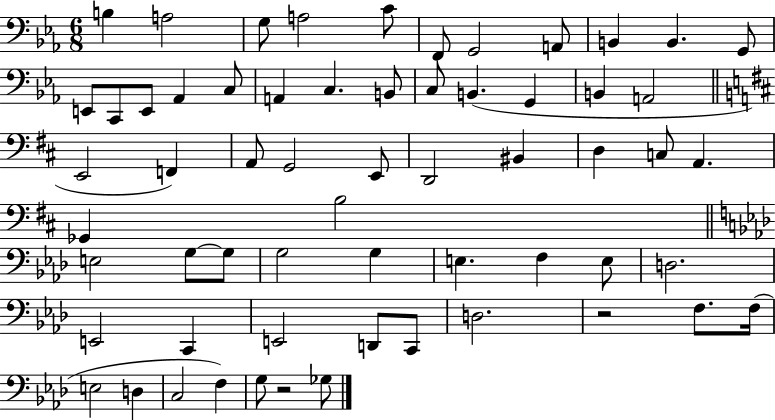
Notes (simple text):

B3/q A3/h G3/e A3/h C4/e F2/e G2/h A2/e B2/q B2/q. G2/e E2/e C2/e E2/e Ab2/q C3/e A2/q C3/q. B2/e C3/e B2/q. G2/q B2/q A2/h E2/h F2/q A2/e G2/h E2/e D2/h B#2/q D3/q C3/e A2/q. Gb2/q B3/h E3/h G3/e G3/e G3/h G3/q E3/q. F3/q E3/e D3/h. E2/h C2/q E2/h D2/e C2/e D3/h. R/h F3/e. F3/s E3/h D3/q C3/h F3/q G3/e R/h Gb3/e